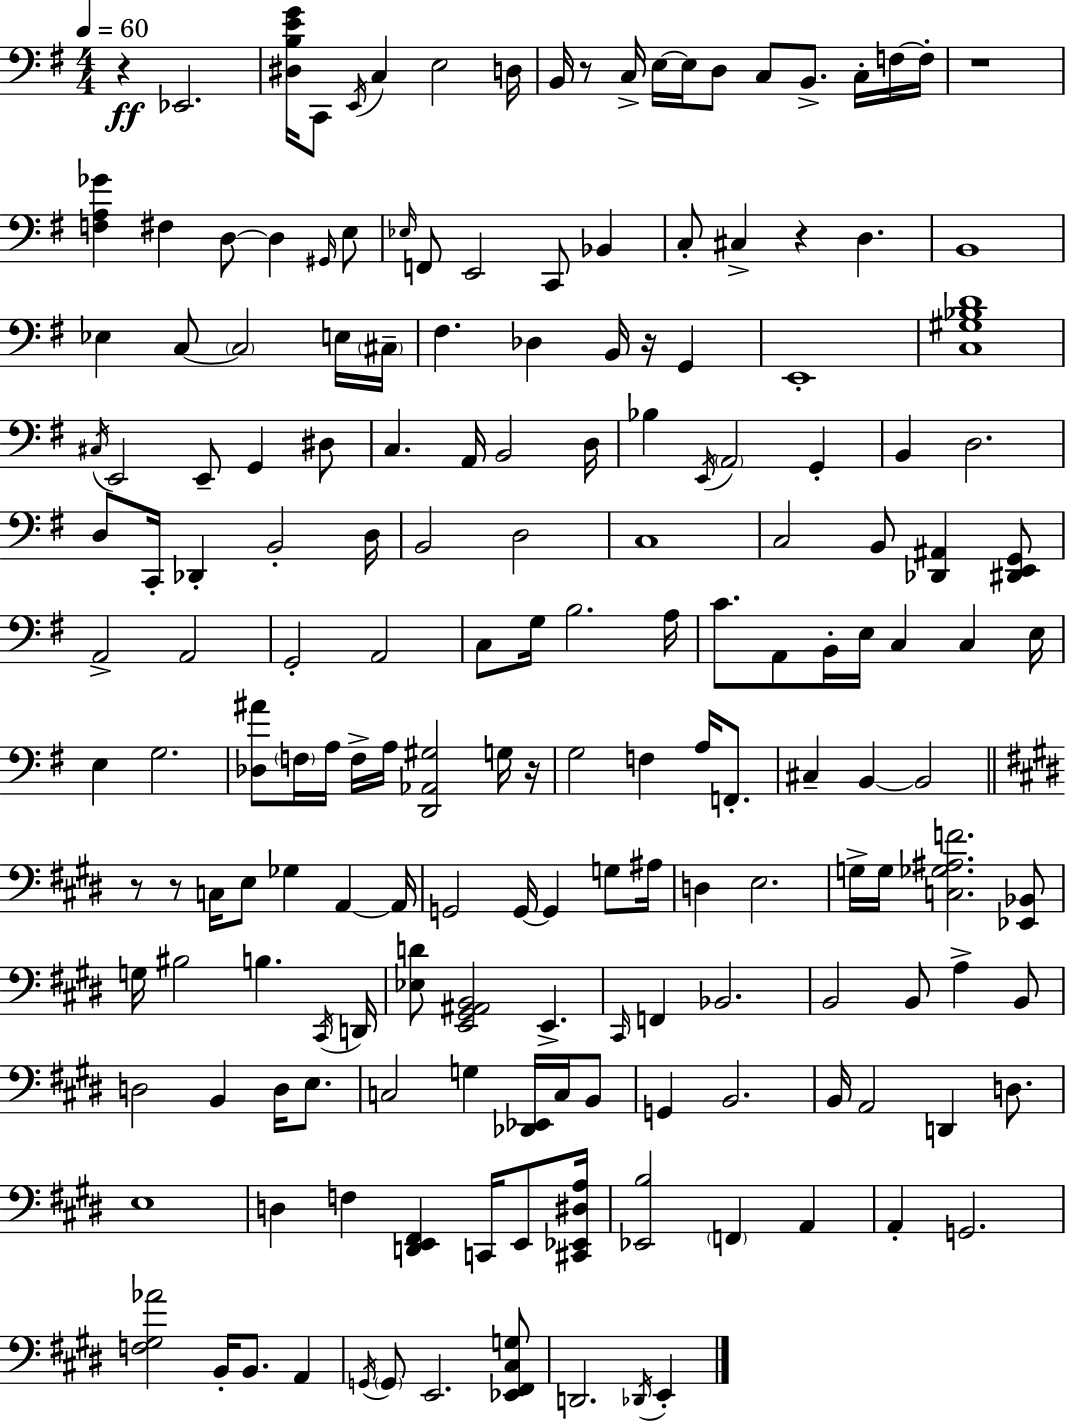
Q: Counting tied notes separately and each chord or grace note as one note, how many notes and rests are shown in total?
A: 178